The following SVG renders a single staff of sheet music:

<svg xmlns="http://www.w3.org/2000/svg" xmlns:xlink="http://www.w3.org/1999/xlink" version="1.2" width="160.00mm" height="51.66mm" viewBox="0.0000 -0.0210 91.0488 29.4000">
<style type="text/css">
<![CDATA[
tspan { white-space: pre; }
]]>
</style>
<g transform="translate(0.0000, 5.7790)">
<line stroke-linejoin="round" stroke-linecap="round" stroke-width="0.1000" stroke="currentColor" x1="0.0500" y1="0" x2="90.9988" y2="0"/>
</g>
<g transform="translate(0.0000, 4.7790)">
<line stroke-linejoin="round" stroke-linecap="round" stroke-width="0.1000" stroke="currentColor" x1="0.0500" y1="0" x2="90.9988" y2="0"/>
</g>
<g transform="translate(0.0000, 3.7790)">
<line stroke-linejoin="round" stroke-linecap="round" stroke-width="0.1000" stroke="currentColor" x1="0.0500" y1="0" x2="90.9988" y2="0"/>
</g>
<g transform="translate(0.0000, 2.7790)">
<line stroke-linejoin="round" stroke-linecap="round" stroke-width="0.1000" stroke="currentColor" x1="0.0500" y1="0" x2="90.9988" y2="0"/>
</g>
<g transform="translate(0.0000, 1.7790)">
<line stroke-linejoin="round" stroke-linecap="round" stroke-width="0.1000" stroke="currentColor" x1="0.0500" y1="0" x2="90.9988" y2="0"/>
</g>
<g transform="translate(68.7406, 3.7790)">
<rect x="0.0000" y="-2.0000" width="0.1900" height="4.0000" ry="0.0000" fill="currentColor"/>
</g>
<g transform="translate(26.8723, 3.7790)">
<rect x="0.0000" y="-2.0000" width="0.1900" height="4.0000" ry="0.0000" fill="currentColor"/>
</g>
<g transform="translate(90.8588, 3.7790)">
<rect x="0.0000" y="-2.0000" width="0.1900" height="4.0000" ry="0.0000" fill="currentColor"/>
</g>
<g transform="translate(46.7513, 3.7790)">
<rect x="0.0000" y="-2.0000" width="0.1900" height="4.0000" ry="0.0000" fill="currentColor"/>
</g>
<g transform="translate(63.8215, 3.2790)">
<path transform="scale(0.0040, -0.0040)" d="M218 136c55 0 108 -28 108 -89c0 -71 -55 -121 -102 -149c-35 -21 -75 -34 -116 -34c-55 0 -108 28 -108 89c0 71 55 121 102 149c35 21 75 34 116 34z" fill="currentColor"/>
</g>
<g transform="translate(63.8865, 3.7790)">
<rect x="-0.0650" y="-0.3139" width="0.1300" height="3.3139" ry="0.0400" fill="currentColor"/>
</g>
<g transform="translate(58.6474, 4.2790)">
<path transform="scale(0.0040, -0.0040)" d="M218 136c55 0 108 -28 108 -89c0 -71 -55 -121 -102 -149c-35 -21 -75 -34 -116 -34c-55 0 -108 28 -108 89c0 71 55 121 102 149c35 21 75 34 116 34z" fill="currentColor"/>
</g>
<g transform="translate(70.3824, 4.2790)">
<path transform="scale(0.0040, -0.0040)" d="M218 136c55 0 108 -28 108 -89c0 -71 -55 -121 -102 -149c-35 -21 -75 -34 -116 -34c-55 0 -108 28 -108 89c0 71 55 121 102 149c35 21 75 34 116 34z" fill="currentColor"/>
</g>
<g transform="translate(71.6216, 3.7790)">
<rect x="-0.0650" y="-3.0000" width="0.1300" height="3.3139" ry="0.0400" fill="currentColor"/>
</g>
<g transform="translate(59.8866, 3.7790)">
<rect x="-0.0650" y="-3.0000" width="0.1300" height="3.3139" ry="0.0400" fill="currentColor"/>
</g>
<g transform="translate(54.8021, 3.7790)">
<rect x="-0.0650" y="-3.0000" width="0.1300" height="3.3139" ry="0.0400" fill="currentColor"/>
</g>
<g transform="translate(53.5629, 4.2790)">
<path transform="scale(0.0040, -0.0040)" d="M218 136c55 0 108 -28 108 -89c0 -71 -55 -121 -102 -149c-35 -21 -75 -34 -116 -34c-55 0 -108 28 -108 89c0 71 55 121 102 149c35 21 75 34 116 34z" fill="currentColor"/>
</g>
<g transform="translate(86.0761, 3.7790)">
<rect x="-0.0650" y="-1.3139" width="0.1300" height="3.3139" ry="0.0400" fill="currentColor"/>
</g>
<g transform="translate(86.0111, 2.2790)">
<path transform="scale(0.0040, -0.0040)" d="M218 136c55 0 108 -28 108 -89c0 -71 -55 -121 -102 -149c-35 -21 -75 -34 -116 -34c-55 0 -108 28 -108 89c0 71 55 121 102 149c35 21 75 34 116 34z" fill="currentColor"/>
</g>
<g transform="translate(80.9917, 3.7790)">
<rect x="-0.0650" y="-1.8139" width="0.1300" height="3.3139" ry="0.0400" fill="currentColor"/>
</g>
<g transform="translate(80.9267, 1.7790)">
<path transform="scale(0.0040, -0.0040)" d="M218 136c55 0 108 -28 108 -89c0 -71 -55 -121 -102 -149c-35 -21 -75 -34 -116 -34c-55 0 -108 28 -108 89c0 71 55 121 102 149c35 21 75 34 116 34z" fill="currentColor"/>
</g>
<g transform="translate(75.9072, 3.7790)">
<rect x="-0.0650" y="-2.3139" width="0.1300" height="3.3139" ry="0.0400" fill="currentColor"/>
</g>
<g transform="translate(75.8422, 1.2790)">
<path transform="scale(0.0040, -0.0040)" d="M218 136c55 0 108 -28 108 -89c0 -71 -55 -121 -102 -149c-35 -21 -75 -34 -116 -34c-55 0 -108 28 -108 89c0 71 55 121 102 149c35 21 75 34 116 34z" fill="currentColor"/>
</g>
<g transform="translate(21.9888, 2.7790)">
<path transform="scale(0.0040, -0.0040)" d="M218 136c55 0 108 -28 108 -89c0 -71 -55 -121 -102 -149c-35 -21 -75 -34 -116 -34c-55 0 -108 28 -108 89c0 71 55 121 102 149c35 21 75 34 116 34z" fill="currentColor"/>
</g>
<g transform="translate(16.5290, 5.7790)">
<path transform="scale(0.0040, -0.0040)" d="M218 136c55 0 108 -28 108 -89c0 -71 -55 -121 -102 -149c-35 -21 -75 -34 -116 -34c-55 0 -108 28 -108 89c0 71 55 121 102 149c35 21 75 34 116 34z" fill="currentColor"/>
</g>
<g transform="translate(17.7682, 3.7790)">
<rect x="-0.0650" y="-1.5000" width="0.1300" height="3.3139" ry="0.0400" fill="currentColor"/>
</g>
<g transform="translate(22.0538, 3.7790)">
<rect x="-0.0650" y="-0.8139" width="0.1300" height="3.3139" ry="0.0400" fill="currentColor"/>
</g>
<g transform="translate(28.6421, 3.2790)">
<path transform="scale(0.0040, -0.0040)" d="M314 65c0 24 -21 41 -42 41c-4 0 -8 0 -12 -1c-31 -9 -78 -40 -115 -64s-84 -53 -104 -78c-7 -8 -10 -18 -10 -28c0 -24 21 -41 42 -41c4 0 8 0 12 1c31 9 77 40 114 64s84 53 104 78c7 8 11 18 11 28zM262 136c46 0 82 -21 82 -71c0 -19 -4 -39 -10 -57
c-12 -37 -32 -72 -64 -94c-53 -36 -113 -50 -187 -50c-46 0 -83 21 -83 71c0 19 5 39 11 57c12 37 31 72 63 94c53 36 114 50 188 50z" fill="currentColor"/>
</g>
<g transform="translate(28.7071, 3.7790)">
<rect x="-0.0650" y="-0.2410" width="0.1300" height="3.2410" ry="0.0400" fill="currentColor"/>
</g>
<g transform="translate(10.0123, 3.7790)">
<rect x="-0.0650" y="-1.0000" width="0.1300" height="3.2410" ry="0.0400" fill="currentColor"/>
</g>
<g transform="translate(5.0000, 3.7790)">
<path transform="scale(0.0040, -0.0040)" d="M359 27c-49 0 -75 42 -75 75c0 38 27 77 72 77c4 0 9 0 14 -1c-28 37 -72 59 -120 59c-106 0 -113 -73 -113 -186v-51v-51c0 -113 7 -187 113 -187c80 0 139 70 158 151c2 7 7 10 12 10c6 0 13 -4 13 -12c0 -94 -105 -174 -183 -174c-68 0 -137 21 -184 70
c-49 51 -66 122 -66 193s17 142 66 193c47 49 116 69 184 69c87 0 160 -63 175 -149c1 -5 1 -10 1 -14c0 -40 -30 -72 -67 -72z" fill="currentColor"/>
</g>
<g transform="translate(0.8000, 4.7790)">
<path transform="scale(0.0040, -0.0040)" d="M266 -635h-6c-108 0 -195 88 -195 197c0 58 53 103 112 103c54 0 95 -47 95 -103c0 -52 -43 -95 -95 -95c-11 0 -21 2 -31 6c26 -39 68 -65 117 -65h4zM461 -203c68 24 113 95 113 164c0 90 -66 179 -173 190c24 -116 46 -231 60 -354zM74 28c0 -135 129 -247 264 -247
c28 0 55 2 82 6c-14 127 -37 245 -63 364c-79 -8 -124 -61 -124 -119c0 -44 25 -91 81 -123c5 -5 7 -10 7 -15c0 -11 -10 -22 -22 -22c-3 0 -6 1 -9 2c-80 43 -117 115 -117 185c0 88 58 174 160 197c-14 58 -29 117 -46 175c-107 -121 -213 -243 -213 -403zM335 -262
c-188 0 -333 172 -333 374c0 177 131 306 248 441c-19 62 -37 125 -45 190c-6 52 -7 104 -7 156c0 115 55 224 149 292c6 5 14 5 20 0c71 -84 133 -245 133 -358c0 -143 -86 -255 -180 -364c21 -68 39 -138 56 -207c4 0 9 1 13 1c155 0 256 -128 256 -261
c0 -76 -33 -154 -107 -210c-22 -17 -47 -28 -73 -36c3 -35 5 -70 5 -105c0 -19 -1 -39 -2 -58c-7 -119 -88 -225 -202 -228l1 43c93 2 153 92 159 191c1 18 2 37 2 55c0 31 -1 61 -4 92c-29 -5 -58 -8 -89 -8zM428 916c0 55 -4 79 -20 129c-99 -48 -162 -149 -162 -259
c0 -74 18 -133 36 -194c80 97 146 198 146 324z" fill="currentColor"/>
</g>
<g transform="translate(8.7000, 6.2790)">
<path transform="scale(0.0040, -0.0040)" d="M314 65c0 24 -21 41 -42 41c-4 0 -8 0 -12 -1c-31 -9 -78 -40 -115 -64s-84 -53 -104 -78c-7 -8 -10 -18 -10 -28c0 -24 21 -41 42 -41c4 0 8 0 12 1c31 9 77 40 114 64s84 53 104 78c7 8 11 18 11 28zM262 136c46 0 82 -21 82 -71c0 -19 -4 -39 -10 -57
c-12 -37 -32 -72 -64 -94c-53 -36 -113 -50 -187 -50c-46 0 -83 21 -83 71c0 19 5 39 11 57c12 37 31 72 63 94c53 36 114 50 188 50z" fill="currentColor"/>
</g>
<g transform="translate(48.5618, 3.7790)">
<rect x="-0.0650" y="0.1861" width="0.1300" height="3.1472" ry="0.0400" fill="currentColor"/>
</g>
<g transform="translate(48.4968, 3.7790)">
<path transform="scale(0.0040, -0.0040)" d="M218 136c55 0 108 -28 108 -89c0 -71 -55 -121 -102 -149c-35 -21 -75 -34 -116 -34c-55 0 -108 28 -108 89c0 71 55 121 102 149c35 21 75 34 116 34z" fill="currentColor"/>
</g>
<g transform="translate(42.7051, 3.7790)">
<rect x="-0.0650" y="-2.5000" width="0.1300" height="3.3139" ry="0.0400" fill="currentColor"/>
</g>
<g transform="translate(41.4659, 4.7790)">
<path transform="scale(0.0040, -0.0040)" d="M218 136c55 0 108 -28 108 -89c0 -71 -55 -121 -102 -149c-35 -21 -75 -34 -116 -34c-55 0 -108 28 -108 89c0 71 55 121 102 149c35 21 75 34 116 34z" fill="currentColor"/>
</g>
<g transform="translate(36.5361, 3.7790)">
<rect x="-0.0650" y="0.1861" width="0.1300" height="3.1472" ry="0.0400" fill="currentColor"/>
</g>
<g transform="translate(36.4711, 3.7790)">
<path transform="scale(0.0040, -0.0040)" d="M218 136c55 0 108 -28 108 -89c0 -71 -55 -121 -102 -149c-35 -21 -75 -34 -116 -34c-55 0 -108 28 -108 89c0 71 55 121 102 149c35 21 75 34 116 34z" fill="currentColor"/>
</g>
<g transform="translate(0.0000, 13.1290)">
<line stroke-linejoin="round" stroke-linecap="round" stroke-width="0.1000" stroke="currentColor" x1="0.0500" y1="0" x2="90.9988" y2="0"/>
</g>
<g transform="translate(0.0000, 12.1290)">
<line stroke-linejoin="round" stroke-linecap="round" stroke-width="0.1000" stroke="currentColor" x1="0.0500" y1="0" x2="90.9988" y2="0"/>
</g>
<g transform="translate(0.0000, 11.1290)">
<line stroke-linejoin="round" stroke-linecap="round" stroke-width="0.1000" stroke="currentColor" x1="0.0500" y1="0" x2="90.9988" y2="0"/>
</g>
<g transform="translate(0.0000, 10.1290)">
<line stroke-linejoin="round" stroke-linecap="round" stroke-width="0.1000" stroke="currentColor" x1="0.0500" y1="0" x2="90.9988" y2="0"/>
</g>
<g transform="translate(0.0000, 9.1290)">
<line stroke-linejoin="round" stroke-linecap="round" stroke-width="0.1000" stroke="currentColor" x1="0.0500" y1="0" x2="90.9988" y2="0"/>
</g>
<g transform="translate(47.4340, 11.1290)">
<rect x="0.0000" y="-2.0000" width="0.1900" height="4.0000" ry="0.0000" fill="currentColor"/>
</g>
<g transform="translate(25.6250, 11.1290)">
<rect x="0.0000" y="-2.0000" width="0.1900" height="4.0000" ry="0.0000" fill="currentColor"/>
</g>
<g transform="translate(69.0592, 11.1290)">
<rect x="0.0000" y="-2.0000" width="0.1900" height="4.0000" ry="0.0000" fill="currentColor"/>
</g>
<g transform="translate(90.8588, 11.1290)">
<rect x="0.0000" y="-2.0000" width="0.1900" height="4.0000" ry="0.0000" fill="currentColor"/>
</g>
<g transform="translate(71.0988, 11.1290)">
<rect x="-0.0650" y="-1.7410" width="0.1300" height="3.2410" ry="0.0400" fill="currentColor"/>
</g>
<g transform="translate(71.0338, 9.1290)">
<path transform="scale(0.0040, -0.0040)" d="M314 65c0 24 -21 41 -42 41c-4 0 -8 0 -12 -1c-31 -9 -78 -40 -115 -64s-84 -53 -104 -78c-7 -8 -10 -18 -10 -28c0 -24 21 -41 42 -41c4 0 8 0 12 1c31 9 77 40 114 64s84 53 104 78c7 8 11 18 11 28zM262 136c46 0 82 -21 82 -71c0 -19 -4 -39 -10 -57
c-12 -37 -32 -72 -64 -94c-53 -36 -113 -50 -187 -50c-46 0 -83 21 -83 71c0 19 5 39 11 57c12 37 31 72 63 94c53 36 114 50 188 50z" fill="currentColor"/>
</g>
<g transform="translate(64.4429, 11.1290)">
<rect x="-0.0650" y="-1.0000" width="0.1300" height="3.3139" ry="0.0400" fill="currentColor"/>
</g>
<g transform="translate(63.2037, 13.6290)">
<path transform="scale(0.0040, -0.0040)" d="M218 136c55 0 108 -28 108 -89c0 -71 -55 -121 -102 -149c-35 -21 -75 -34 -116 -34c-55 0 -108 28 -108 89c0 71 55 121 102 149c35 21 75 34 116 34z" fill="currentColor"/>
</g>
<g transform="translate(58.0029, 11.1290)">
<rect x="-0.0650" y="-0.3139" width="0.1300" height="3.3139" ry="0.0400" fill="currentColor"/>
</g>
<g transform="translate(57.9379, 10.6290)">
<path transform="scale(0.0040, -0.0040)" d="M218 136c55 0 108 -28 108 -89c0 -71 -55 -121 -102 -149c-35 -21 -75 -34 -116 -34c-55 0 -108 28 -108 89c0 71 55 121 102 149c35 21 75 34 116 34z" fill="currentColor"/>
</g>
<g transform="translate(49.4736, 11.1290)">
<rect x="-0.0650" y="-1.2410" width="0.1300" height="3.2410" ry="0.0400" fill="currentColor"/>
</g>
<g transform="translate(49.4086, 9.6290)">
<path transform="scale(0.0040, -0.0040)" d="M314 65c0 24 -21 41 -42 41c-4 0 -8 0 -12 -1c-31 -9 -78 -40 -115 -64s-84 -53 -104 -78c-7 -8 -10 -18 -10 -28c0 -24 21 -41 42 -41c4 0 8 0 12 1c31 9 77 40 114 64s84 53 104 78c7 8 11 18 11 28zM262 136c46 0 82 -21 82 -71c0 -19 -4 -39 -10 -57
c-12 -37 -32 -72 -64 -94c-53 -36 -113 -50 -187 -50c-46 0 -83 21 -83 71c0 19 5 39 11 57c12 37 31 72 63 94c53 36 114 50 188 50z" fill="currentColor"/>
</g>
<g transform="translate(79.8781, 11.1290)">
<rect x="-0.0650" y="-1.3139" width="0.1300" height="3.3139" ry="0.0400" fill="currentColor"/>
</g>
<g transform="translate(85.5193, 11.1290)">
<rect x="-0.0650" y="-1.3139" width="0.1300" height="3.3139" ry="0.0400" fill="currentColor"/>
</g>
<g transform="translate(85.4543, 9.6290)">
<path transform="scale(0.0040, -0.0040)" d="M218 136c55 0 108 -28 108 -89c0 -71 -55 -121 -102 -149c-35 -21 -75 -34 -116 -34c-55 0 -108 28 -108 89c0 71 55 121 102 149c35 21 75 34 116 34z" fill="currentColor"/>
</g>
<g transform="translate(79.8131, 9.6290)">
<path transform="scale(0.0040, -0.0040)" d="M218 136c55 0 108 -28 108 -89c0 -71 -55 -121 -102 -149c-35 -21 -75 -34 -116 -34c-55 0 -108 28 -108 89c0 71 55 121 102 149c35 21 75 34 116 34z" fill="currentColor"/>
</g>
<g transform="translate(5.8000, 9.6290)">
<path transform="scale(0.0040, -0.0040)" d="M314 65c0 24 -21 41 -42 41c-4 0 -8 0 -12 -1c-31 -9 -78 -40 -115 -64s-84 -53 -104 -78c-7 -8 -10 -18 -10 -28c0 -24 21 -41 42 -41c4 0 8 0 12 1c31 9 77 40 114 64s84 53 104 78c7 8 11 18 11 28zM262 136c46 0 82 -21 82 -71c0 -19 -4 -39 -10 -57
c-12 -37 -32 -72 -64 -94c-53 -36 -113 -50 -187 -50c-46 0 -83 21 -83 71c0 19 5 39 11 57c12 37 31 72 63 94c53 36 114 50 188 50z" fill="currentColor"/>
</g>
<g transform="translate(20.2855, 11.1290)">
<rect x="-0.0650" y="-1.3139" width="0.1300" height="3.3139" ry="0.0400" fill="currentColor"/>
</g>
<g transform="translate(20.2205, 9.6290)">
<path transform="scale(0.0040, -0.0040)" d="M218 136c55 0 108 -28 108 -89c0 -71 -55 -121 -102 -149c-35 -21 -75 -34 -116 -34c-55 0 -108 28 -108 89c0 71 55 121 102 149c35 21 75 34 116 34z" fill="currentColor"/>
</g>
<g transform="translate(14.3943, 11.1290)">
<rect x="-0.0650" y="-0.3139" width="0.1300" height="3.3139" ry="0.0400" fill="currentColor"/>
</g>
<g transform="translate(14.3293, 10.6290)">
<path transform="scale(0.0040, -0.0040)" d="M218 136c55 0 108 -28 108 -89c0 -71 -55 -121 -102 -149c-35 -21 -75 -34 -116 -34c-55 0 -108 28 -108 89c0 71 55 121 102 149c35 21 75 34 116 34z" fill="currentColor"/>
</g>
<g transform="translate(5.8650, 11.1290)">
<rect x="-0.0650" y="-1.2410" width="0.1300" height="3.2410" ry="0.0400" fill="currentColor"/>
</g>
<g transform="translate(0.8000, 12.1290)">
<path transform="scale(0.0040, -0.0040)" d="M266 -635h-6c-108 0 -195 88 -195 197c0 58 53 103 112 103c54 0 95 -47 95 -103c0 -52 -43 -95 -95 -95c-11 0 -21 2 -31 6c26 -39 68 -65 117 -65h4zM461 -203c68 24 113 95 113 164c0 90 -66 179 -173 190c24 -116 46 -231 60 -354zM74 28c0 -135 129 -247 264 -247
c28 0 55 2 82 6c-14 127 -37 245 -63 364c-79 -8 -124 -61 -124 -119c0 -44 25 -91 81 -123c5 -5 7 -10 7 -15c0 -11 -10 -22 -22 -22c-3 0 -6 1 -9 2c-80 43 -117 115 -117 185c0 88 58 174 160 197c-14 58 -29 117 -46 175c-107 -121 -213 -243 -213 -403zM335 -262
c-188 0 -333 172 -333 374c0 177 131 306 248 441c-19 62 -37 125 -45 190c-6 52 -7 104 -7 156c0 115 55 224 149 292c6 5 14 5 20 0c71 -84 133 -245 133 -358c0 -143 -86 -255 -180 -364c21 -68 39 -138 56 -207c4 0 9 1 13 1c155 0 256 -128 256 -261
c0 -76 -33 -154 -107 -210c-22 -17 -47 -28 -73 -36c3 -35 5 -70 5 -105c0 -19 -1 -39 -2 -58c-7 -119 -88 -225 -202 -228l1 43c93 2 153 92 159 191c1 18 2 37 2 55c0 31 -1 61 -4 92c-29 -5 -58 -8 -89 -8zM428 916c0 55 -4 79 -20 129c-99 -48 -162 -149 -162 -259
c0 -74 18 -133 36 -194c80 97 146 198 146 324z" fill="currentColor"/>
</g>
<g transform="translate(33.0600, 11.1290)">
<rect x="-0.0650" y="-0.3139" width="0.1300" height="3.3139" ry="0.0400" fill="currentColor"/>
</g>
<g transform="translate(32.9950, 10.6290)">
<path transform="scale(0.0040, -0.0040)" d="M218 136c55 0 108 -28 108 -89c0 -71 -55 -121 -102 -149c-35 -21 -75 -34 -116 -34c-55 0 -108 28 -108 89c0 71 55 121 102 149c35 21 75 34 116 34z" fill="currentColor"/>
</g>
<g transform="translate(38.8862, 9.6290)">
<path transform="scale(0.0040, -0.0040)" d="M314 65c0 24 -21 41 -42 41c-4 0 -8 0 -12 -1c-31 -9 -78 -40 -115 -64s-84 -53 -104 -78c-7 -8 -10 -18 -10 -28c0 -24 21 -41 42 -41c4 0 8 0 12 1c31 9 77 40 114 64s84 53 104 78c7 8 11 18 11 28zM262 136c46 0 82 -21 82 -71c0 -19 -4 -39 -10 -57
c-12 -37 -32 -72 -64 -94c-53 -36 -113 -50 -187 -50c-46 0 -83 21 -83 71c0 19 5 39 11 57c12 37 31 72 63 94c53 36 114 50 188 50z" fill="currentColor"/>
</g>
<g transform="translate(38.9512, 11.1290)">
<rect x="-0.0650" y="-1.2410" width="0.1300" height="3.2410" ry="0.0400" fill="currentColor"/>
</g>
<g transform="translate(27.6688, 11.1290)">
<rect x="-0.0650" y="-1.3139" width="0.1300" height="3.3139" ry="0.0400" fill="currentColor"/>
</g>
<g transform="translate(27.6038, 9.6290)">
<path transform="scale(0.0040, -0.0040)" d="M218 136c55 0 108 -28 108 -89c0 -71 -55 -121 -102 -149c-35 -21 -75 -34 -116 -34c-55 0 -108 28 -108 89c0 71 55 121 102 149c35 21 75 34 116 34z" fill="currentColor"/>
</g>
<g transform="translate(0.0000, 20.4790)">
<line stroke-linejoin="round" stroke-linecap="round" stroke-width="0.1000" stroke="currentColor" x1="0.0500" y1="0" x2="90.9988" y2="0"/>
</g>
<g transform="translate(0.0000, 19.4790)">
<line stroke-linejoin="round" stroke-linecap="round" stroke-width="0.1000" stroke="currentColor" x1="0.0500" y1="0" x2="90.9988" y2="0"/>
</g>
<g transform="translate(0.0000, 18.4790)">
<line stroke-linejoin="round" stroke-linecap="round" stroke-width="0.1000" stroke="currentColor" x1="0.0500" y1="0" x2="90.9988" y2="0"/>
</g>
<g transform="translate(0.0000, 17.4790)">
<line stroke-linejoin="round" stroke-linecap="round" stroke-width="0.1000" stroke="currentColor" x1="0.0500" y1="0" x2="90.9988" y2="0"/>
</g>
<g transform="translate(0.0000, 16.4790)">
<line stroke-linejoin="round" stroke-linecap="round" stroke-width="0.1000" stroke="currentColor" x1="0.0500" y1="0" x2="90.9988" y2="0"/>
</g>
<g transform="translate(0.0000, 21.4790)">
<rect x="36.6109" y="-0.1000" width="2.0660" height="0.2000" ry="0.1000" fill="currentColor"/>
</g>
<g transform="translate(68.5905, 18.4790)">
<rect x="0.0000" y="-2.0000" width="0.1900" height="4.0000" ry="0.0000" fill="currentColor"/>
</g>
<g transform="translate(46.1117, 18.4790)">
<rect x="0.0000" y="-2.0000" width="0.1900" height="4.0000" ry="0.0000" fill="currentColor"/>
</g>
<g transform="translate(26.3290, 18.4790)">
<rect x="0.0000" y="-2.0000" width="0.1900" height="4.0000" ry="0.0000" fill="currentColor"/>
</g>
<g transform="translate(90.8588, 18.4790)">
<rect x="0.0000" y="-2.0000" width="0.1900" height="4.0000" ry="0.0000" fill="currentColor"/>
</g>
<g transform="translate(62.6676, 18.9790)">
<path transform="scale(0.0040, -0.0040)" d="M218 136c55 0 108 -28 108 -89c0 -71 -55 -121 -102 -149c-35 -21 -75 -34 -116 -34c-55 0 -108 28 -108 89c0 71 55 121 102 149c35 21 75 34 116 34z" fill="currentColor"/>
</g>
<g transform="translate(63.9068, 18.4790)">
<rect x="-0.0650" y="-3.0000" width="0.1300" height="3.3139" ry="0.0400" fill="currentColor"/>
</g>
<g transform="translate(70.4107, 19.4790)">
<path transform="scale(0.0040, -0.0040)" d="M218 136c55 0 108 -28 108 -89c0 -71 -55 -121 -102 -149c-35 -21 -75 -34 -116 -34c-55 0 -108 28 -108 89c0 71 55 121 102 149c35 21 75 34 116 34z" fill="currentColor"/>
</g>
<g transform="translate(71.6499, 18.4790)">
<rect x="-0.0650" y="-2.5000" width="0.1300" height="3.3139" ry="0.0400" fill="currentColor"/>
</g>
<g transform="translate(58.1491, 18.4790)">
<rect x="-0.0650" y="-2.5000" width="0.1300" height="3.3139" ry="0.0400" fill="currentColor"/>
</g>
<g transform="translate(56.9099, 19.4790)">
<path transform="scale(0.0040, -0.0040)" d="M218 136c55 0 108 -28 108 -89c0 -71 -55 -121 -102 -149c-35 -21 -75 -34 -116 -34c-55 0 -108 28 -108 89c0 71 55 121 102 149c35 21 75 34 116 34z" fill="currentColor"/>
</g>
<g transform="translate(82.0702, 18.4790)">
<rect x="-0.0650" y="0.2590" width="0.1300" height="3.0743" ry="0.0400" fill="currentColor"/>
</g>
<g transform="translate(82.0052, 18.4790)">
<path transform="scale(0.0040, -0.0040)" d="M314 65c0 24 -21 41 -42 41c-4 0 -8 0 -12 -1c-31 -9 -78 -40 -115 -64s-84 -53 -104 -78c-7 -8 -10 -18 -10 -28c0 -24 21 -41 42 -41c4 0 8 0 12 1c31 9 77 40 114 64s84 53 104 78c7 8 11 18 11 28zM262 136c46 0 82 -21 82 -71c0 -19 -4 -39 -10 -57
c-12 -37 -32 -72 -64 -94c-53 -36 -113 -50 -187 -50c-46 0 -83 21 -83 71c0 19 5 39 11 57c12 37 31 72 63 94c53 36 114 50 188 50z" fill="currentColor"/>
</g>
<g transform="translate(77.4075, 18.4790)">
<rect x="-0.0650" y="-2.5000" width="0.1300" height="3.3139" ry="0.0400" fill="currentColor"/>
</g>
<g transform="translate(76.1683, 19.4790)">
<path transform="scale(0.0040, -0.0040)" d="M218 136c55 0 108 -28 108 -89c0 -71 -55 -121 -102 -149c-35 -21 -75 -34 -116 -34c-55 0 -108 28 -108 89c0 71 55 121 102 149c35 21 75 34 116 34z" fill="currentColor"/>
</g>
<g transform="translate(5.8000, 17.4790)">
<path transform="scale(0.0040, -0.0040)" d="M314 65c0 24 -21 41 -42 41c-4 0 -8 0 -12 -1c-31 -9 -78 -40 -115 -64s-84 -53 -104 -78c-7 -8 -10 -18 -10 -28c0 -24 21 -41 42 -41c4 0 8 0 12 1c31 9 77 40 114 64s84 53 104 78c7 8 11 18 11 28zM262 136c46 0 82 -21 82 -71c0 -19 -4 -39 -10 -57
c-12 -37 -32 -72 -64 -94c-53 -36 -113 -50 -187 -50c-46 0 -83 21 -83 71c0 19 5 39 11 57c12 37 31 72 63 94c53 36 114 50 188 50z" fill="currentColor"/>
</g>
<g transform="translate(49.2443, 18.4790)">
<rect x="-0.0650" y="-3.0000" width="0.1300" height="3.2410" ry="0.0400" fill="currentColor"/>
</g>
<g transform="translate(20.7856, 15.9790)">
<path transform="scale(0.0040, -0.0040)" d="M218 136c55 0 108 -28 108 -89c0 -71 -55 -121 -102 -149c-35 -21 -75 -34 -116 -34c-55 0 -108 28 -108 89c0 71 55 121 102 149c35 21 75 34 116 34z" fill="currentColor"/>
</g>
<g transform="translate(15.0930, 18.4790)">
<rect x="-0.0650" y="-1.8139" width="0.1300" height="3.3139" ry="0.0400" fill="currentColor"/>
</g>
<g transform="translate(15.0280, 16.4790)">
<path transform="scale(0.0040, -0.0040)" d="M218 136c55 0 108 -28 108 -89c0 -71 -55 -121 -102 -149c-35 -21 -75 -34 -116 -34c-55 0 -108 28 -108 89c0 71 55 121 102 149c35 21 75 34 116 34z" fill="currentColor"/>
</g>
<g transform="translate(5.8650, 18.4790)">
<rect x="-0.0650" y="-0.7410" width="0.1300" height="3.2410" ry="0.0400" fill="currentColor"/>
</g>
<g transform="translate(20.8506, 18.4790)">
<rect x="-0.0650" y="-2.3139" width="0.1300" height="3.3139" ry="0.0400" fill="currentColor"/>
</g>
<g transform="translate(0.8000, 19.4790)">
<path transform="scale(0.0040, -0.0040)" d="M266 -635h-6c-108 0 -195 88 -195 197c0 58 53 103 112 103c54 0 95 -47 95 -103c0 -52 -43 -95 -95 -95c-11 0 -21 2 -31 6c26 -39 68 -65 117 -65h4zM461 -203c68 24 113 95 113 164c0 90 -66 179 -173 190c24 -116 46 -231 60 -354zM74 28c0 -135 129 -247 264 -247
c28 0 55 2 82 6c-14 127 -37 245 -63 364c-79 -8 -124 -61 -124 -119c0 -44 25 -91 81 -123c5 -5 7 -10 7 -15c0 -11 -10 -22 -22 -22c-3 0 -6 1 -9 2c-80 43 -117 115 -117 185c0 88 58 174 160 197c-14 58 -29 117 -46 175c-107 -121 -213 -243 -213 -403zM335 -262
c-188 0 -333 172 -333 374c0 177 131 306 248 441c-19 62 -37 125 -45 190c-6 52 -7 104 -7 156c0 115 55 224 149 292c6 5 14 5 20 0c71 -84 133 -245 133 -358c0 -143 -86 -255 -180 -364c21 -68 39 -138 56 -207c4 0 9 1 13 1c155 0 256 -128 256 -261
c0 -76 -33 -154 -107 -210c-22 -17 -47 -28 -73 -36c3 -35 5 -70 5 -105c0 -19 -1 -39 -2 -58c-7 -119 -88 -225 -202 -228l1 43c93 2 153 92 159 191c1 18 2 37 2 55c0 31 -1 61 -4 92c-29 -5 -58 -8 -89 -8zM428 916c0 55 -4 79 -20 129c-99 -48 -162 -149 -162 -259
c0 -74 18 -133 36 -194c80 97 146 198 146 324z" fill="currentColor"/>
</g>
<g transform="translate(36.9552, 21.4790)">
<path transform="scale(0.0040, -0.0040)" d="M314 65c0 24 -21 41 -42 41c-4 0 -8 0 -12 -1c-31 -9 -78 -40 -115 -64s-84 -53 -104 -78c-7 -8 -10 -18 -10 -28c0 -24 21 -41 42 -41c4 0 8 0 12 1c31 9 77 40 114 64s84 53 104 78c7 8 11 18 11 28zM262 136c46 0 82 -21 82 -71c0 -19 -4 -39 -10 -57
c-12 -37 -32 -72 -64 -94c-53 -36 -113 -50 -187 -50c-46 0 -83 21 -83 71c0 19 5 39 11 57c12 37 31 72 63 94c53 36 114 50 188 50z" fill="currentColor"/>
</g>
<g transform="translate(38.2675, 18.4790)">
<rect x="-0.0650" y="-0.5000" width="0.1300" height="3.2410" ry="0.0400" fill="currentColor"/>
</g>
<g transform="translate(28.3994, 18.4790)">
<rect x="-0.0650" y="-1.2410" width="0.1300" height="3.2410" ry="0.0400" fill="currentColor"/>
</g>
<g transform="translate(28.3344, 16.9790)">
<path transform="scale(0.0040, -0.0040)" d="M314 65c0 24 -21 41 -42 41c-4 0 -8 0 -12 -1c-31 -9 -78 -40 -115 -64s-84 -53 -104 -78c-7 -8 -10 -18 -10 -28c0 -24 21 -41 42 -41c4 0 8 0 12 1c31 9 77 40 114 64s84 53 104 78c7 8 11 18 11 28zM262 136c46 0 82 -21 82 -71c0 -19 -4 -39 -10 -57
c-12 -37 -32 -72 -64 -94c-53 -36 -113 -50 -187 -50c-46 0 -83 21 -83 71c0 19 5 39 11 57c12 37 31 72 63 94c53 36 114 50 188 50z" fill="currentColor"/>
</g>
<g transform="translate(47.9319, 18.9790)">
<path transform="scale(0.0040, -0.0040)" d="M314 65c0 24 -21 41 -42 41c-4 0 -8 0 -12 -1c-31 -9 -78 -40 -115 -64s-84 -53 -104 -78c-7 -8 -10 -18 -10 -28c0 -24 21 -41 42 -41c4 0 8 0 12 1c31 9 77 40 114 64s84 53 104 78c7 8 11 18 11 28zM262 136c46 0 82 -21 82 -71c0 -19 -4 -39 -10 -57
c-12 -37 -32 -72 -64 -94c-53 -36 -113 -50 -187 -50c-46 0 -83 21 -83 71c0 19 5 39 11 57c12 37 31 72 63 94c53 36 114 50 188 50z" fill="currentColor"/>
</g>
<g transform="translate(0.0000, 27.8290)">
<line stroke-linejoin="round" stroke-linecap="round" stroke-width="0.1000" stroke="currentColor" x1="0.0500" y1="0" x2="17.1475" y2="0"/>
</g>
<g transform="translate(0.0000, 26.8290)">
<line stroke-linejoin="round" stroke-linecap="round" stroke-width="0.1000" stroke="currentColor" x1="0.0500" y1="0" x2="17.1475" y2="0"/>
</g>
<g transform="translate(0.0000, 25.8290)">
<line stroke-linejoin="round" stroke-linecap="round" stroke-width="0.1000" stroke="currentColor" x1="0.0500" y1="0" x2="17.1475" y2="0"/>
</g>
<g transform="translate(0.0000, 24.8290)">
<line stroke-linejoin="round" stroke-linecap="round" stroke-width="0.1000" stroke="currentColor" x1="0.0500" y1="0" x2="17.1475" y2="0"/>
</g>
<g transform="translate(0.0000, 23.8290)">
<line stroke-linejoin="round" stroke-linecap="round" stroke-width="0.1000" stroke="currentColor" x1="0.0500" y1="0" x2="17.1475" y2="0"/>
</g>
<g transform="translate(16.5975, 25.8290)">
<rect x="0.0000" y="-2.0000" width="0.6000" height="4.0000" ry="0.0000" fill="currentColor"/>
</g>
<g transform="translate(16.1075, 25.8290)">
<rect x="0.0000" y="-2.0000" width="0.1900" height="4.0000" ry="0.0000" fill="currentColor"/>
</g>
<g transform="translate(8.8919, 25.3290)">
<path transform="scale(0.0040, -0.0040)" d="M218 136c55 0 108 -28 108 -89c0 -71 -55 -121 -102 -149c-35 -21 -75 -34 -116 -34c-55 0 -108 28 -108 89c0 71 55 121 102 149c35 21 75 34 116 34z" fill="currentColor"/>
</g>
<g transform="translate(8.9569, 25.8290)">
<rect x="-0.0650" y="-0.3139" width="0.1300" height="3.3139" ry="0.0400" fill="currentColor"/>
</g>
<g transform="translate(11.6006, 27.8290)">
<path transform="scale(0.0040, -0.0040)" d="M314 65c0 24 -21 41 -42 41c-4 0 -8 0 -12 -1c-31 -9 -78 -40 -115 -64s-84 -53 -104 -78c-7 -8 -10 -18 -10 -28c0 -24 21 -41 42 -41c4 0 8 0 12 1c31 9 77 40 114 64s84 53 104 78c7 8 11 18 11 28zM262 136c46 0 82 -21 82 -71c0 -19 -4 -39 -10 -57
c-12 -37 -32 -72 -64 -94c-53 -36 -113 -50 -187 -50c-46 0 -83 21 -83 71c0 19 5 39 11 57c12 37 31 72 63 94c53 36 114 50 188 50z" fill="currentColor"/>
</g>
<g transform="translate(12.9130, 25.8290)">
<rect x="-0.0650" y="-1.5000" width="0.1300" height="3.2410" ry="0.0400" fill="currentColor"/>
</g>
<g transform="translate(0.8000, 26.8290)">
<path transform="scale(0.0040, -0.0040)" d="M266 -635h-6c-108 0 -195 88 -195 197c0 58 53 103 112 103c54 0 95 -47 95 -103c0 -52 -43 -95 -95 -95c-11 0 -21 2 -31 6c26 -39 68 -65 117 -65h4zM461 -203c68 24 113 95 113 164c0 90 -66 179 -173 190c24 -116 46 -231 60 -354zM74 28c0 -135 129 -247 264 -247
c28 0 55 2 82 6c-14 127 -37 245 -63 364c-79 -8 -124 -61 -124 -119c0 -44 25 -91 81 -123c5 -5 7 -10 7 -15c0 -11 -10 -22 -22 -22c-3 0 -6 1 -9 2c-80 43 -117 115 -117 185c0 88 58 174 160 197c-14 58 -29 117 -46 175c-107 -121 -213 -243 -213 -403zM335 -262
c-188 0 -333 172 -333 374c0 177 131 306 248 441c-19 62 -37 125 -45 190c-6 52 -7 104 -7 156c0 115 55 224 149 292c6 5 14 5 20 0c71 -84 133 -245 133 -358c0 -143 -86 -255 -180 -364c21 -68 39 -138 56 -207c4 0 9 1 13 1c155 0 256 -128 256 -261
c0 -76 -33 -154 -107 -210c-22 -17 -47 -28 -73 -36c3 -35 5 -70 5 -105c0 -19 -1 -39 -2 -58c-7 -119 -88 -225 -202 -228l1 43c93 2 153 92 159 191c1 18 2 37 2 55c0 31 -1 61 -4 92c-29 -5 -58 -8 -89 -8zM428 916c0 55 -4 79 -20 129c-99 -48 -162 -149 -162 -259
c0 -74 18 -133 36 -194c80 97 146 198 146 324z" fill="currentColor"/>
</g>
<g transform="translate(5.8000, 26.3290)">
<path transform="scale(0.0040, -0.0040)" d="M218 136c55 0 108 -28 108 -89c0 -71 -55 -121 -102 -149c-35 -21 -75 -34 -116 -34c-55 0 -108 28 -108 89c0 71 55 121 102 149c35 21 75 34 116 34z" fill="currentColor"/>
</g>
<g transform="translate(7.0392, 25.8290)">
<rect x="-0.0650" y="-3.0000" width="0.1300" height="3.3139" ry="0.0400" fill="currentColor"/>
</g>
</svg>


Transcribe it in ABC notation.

X:1
T:
M:C
L:1/8
K:C
D4 E2 d2 | c4 B2 G2 | B2 A2 A2 c2 | A2 g2 f2 e2 |
e4 c2 e2 | e2 c2 e4 | e4 c2 D2 | f4 e2 e2 |
d4 f2 g2 | e4 C4 | A4 G2 A2 | G2 G2 B4 |
A2 c2 E4 |]